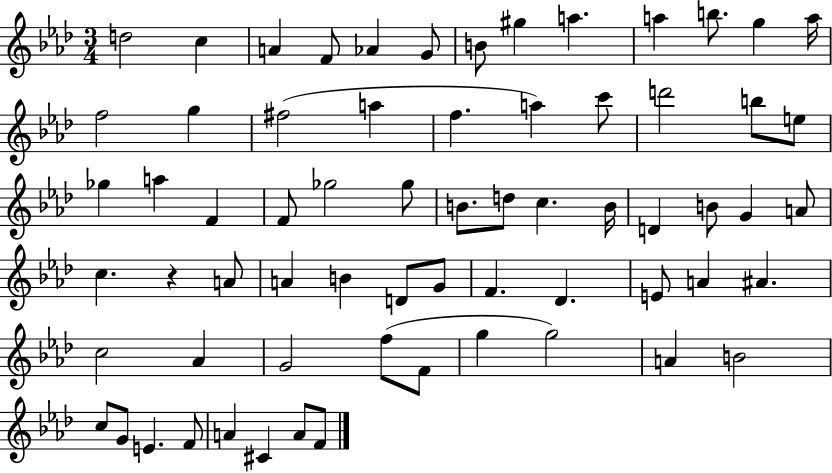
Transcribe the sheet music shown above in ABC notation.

X:1
T:
M:3/4
L:1/8
K:Ab
=d4 c2 | =A2 F _A2 G | =B ^g2 =a3 | =a2 =b3/2 g2 =a/2 |
f4 g2 | (^f4 =a2 | f3 =a2) c' | =d'4 =b =e |
_g2 =a2 F2 | F _g4 _g | =B3/2 =d c3 =B/2 | =D2 =B G2 =A |
c3 z2 =A | =A2 =B2 =D G | F3 D3 | =E =A2 ^A3 |
c4 A2 | G4 (f F | g2 g4) | =A2 =B4 |
c G =E3 F | =A2 ^C2 =A F |]